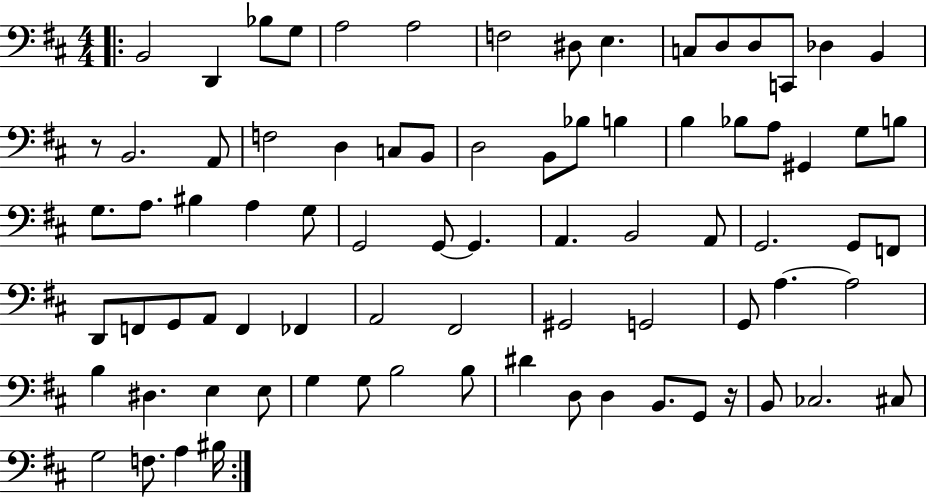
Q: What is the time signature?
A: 4/4